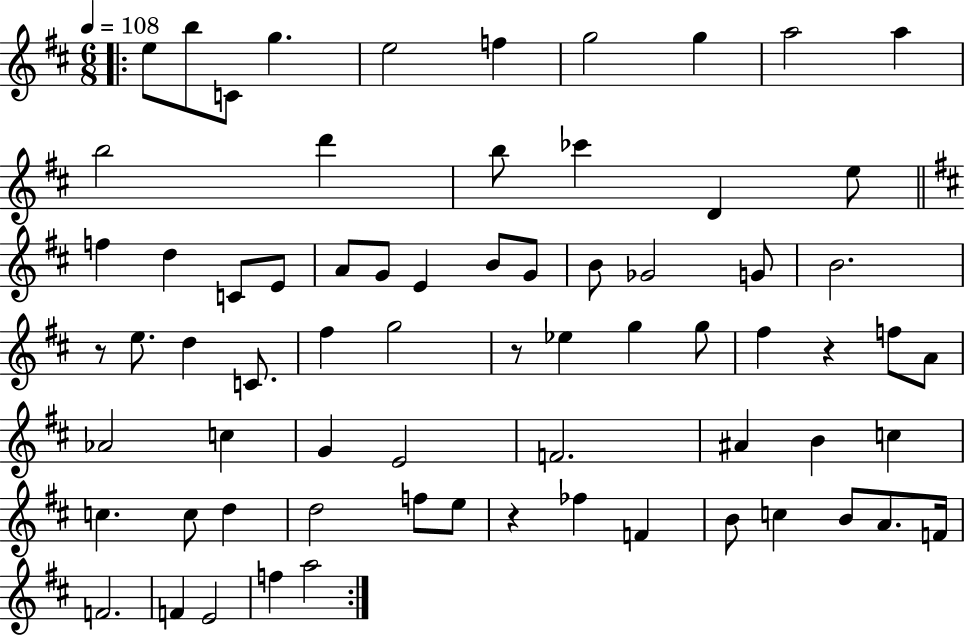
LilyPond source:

{
  \clef treble
  \numericTimeSignature
  \time 6/8
  \key d \major
  \tempo 4 = 108
  \repeat volta 2 { \bar ".|:" e''8 b''8 c'8 g''4. | e''2 f''4 | g''2 g''4 | a''2 a''4 | \break b''2 d'''4 | b''8 ces'''4 d'4 e''8 | \bar "||" \break \key d \major f''4 d''4 c'8 e'8 | a'8 g'8 e'4 b'8 g'8 | b'8 ges'2 g'8 | b'2. | \break r8 e''8. d''4 c'8. | fis''4 g''2 | r8 ees''4 g''4 g''8 | fis''4 r4 f''8 a'8 | \break aes'2 c''4 | g'4 e'2 | f'2. | ais'4 b'4 c''4 | \break c''4. c''8 d''4 | d''2 f''8 e''8 | r4 fes''4 f'4 | b'8 c''4 b'8 a'8. f'16 | \break f'2. | f'4 e'2 | f''4 a''2 | }
}